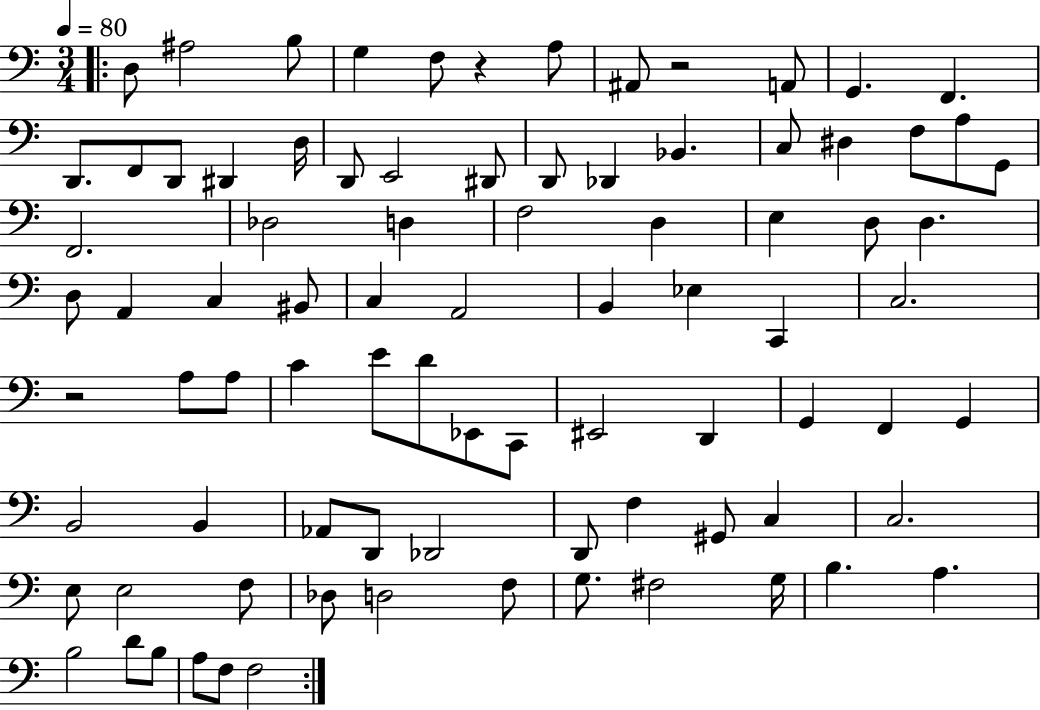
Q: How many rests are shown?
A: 3